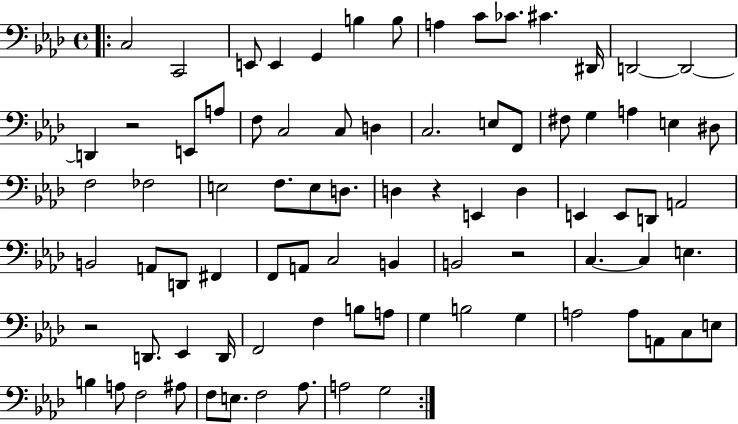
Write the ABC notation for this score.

X:1
T:
M:C
L:1/8
K:Ab clef=bass
|: C,4 C,,4 | =E,, =E,,2 G,,2 =B,2 =B, | =A,2 C _C3/2 ^C3 ^D,,/2 | =D,,4- =D,,4- |
=D,,2 z4 =E,, =A, | F, C,4 C, =D,2 | C,6 =E, F,, | ^F, G,2 =A,2 =E,2 ^D, |
F,4 _F,4 | =E,4 F,3/2 =E, =D,3/2 | =D,2 z2 =E,,2 =D,2 | =E,,2 =E,, =D,, =A,,4 |
=B,,4 =A,, =D,, ^F,,2 | F,, =A,, C,4 =B,,2 | =B,,4 z4 | C,3- C,2 =E,3 |
z4 =D,,3/2 E,,2 =D,,/2 | F,,4 F,2 =B, =A, | G,2 =B,4 G,2 | =A,4 =A, =A,, C, =E, |
=B,2 =A, F,4 ^A, | F, =E,3/2 F,4 A,3/2 | =A,4 G,4 :|